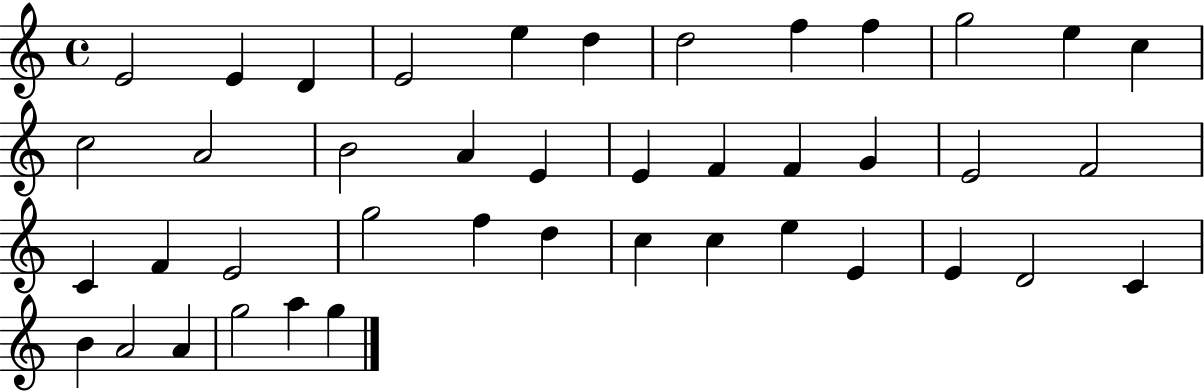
E4/h E4/q D4/q E4/h E5/q D5/q D5/h F5/q F5/q G5/h E5/q C5/q C5/h A4/h B4/h A4/q E4/q E4/q F4/q F4/q G4/q E4/h F4/h C4/q F4/q E4/h G5/h F5/q D5/q C5/q C5/q E5/q E4/q E4/q D4/h C4/q B4/q A4/h A4/q G5/h A5/q G5/q